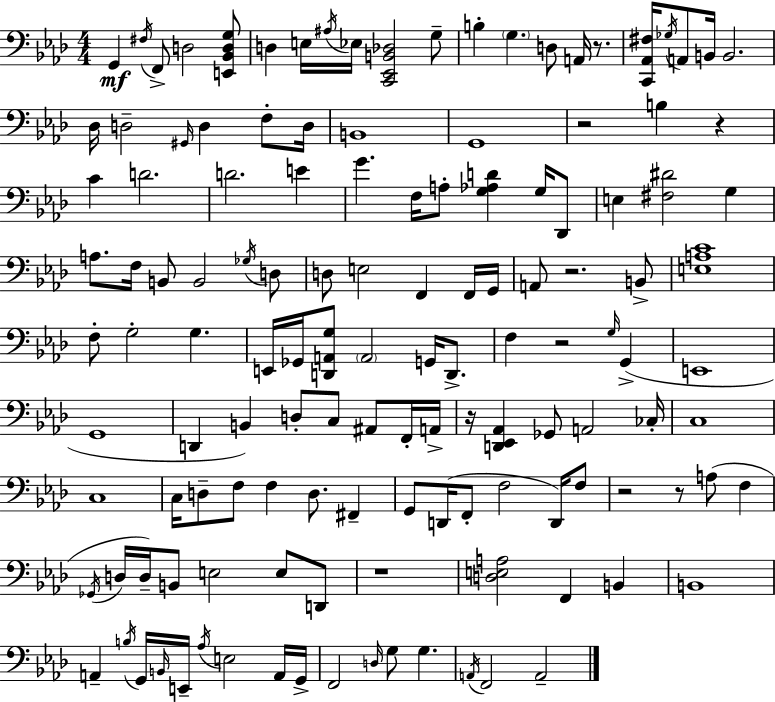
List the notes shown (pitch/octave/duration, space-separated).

G2/q {F#3/s} F2/e D3/h [E2,Bb2,D3,G3]/e D3/q E3/s {A#3/s} Eb3/s [C2,Eb2,B2,Db3]/h G3/e B3/q G3/q. D3/e A2/s R/e. [C2,Ab2,F#3]/s {Gb3/s} A2/e B2/s B2/h. Db3/s D3/h {G#2/s} D3/q F3/e D3/s B2/w G2/w R/h B3/q R/q C4/q D4/h. D4/h. E4/q G4/q. F3/s A3/e [G3,Ab3,D4]/q G3/s Db2/e E3/q [F#3,D#4]/h G3/q A3/e. F3/s B2/e B2/h {Gb3/s} D3/e D3/e E3/h F2/q F2/s G2/s A2/e R/h. B2/e [E3,A3,C4]/w F3/e G3/h G3/q. E2/s Gb2/s [D2,A2,G3]/e A2/h G2/s D2/e. F3/q R/h {G3/s} G2/q E2/w G2/w D2/q B2/q D3/e C3/e A#2/e F2/s A2/s R/s [D2,Eb2,Ab2]/q Gb2/e A2/h Cb3/s C3/w C3/w C3/s D3/e F3/e F3/q D3/e. F#2/q G2/e D2/s F2/e F3/h D2/s F3/e R/h R/e A3/e F3/q {Gb2/s} D3/s D3/s B2/e E3/h E3/e D2/e R/w [D3,E3,A3]/h F2/q B2/q B2/w A2/q {B3/s} G2/s {B2/s} E2/s {Ab3/s} E3/h A2/s G2/s F2/h {D3/s} G3/e G3/q. {A2/s} F2/h A2/h